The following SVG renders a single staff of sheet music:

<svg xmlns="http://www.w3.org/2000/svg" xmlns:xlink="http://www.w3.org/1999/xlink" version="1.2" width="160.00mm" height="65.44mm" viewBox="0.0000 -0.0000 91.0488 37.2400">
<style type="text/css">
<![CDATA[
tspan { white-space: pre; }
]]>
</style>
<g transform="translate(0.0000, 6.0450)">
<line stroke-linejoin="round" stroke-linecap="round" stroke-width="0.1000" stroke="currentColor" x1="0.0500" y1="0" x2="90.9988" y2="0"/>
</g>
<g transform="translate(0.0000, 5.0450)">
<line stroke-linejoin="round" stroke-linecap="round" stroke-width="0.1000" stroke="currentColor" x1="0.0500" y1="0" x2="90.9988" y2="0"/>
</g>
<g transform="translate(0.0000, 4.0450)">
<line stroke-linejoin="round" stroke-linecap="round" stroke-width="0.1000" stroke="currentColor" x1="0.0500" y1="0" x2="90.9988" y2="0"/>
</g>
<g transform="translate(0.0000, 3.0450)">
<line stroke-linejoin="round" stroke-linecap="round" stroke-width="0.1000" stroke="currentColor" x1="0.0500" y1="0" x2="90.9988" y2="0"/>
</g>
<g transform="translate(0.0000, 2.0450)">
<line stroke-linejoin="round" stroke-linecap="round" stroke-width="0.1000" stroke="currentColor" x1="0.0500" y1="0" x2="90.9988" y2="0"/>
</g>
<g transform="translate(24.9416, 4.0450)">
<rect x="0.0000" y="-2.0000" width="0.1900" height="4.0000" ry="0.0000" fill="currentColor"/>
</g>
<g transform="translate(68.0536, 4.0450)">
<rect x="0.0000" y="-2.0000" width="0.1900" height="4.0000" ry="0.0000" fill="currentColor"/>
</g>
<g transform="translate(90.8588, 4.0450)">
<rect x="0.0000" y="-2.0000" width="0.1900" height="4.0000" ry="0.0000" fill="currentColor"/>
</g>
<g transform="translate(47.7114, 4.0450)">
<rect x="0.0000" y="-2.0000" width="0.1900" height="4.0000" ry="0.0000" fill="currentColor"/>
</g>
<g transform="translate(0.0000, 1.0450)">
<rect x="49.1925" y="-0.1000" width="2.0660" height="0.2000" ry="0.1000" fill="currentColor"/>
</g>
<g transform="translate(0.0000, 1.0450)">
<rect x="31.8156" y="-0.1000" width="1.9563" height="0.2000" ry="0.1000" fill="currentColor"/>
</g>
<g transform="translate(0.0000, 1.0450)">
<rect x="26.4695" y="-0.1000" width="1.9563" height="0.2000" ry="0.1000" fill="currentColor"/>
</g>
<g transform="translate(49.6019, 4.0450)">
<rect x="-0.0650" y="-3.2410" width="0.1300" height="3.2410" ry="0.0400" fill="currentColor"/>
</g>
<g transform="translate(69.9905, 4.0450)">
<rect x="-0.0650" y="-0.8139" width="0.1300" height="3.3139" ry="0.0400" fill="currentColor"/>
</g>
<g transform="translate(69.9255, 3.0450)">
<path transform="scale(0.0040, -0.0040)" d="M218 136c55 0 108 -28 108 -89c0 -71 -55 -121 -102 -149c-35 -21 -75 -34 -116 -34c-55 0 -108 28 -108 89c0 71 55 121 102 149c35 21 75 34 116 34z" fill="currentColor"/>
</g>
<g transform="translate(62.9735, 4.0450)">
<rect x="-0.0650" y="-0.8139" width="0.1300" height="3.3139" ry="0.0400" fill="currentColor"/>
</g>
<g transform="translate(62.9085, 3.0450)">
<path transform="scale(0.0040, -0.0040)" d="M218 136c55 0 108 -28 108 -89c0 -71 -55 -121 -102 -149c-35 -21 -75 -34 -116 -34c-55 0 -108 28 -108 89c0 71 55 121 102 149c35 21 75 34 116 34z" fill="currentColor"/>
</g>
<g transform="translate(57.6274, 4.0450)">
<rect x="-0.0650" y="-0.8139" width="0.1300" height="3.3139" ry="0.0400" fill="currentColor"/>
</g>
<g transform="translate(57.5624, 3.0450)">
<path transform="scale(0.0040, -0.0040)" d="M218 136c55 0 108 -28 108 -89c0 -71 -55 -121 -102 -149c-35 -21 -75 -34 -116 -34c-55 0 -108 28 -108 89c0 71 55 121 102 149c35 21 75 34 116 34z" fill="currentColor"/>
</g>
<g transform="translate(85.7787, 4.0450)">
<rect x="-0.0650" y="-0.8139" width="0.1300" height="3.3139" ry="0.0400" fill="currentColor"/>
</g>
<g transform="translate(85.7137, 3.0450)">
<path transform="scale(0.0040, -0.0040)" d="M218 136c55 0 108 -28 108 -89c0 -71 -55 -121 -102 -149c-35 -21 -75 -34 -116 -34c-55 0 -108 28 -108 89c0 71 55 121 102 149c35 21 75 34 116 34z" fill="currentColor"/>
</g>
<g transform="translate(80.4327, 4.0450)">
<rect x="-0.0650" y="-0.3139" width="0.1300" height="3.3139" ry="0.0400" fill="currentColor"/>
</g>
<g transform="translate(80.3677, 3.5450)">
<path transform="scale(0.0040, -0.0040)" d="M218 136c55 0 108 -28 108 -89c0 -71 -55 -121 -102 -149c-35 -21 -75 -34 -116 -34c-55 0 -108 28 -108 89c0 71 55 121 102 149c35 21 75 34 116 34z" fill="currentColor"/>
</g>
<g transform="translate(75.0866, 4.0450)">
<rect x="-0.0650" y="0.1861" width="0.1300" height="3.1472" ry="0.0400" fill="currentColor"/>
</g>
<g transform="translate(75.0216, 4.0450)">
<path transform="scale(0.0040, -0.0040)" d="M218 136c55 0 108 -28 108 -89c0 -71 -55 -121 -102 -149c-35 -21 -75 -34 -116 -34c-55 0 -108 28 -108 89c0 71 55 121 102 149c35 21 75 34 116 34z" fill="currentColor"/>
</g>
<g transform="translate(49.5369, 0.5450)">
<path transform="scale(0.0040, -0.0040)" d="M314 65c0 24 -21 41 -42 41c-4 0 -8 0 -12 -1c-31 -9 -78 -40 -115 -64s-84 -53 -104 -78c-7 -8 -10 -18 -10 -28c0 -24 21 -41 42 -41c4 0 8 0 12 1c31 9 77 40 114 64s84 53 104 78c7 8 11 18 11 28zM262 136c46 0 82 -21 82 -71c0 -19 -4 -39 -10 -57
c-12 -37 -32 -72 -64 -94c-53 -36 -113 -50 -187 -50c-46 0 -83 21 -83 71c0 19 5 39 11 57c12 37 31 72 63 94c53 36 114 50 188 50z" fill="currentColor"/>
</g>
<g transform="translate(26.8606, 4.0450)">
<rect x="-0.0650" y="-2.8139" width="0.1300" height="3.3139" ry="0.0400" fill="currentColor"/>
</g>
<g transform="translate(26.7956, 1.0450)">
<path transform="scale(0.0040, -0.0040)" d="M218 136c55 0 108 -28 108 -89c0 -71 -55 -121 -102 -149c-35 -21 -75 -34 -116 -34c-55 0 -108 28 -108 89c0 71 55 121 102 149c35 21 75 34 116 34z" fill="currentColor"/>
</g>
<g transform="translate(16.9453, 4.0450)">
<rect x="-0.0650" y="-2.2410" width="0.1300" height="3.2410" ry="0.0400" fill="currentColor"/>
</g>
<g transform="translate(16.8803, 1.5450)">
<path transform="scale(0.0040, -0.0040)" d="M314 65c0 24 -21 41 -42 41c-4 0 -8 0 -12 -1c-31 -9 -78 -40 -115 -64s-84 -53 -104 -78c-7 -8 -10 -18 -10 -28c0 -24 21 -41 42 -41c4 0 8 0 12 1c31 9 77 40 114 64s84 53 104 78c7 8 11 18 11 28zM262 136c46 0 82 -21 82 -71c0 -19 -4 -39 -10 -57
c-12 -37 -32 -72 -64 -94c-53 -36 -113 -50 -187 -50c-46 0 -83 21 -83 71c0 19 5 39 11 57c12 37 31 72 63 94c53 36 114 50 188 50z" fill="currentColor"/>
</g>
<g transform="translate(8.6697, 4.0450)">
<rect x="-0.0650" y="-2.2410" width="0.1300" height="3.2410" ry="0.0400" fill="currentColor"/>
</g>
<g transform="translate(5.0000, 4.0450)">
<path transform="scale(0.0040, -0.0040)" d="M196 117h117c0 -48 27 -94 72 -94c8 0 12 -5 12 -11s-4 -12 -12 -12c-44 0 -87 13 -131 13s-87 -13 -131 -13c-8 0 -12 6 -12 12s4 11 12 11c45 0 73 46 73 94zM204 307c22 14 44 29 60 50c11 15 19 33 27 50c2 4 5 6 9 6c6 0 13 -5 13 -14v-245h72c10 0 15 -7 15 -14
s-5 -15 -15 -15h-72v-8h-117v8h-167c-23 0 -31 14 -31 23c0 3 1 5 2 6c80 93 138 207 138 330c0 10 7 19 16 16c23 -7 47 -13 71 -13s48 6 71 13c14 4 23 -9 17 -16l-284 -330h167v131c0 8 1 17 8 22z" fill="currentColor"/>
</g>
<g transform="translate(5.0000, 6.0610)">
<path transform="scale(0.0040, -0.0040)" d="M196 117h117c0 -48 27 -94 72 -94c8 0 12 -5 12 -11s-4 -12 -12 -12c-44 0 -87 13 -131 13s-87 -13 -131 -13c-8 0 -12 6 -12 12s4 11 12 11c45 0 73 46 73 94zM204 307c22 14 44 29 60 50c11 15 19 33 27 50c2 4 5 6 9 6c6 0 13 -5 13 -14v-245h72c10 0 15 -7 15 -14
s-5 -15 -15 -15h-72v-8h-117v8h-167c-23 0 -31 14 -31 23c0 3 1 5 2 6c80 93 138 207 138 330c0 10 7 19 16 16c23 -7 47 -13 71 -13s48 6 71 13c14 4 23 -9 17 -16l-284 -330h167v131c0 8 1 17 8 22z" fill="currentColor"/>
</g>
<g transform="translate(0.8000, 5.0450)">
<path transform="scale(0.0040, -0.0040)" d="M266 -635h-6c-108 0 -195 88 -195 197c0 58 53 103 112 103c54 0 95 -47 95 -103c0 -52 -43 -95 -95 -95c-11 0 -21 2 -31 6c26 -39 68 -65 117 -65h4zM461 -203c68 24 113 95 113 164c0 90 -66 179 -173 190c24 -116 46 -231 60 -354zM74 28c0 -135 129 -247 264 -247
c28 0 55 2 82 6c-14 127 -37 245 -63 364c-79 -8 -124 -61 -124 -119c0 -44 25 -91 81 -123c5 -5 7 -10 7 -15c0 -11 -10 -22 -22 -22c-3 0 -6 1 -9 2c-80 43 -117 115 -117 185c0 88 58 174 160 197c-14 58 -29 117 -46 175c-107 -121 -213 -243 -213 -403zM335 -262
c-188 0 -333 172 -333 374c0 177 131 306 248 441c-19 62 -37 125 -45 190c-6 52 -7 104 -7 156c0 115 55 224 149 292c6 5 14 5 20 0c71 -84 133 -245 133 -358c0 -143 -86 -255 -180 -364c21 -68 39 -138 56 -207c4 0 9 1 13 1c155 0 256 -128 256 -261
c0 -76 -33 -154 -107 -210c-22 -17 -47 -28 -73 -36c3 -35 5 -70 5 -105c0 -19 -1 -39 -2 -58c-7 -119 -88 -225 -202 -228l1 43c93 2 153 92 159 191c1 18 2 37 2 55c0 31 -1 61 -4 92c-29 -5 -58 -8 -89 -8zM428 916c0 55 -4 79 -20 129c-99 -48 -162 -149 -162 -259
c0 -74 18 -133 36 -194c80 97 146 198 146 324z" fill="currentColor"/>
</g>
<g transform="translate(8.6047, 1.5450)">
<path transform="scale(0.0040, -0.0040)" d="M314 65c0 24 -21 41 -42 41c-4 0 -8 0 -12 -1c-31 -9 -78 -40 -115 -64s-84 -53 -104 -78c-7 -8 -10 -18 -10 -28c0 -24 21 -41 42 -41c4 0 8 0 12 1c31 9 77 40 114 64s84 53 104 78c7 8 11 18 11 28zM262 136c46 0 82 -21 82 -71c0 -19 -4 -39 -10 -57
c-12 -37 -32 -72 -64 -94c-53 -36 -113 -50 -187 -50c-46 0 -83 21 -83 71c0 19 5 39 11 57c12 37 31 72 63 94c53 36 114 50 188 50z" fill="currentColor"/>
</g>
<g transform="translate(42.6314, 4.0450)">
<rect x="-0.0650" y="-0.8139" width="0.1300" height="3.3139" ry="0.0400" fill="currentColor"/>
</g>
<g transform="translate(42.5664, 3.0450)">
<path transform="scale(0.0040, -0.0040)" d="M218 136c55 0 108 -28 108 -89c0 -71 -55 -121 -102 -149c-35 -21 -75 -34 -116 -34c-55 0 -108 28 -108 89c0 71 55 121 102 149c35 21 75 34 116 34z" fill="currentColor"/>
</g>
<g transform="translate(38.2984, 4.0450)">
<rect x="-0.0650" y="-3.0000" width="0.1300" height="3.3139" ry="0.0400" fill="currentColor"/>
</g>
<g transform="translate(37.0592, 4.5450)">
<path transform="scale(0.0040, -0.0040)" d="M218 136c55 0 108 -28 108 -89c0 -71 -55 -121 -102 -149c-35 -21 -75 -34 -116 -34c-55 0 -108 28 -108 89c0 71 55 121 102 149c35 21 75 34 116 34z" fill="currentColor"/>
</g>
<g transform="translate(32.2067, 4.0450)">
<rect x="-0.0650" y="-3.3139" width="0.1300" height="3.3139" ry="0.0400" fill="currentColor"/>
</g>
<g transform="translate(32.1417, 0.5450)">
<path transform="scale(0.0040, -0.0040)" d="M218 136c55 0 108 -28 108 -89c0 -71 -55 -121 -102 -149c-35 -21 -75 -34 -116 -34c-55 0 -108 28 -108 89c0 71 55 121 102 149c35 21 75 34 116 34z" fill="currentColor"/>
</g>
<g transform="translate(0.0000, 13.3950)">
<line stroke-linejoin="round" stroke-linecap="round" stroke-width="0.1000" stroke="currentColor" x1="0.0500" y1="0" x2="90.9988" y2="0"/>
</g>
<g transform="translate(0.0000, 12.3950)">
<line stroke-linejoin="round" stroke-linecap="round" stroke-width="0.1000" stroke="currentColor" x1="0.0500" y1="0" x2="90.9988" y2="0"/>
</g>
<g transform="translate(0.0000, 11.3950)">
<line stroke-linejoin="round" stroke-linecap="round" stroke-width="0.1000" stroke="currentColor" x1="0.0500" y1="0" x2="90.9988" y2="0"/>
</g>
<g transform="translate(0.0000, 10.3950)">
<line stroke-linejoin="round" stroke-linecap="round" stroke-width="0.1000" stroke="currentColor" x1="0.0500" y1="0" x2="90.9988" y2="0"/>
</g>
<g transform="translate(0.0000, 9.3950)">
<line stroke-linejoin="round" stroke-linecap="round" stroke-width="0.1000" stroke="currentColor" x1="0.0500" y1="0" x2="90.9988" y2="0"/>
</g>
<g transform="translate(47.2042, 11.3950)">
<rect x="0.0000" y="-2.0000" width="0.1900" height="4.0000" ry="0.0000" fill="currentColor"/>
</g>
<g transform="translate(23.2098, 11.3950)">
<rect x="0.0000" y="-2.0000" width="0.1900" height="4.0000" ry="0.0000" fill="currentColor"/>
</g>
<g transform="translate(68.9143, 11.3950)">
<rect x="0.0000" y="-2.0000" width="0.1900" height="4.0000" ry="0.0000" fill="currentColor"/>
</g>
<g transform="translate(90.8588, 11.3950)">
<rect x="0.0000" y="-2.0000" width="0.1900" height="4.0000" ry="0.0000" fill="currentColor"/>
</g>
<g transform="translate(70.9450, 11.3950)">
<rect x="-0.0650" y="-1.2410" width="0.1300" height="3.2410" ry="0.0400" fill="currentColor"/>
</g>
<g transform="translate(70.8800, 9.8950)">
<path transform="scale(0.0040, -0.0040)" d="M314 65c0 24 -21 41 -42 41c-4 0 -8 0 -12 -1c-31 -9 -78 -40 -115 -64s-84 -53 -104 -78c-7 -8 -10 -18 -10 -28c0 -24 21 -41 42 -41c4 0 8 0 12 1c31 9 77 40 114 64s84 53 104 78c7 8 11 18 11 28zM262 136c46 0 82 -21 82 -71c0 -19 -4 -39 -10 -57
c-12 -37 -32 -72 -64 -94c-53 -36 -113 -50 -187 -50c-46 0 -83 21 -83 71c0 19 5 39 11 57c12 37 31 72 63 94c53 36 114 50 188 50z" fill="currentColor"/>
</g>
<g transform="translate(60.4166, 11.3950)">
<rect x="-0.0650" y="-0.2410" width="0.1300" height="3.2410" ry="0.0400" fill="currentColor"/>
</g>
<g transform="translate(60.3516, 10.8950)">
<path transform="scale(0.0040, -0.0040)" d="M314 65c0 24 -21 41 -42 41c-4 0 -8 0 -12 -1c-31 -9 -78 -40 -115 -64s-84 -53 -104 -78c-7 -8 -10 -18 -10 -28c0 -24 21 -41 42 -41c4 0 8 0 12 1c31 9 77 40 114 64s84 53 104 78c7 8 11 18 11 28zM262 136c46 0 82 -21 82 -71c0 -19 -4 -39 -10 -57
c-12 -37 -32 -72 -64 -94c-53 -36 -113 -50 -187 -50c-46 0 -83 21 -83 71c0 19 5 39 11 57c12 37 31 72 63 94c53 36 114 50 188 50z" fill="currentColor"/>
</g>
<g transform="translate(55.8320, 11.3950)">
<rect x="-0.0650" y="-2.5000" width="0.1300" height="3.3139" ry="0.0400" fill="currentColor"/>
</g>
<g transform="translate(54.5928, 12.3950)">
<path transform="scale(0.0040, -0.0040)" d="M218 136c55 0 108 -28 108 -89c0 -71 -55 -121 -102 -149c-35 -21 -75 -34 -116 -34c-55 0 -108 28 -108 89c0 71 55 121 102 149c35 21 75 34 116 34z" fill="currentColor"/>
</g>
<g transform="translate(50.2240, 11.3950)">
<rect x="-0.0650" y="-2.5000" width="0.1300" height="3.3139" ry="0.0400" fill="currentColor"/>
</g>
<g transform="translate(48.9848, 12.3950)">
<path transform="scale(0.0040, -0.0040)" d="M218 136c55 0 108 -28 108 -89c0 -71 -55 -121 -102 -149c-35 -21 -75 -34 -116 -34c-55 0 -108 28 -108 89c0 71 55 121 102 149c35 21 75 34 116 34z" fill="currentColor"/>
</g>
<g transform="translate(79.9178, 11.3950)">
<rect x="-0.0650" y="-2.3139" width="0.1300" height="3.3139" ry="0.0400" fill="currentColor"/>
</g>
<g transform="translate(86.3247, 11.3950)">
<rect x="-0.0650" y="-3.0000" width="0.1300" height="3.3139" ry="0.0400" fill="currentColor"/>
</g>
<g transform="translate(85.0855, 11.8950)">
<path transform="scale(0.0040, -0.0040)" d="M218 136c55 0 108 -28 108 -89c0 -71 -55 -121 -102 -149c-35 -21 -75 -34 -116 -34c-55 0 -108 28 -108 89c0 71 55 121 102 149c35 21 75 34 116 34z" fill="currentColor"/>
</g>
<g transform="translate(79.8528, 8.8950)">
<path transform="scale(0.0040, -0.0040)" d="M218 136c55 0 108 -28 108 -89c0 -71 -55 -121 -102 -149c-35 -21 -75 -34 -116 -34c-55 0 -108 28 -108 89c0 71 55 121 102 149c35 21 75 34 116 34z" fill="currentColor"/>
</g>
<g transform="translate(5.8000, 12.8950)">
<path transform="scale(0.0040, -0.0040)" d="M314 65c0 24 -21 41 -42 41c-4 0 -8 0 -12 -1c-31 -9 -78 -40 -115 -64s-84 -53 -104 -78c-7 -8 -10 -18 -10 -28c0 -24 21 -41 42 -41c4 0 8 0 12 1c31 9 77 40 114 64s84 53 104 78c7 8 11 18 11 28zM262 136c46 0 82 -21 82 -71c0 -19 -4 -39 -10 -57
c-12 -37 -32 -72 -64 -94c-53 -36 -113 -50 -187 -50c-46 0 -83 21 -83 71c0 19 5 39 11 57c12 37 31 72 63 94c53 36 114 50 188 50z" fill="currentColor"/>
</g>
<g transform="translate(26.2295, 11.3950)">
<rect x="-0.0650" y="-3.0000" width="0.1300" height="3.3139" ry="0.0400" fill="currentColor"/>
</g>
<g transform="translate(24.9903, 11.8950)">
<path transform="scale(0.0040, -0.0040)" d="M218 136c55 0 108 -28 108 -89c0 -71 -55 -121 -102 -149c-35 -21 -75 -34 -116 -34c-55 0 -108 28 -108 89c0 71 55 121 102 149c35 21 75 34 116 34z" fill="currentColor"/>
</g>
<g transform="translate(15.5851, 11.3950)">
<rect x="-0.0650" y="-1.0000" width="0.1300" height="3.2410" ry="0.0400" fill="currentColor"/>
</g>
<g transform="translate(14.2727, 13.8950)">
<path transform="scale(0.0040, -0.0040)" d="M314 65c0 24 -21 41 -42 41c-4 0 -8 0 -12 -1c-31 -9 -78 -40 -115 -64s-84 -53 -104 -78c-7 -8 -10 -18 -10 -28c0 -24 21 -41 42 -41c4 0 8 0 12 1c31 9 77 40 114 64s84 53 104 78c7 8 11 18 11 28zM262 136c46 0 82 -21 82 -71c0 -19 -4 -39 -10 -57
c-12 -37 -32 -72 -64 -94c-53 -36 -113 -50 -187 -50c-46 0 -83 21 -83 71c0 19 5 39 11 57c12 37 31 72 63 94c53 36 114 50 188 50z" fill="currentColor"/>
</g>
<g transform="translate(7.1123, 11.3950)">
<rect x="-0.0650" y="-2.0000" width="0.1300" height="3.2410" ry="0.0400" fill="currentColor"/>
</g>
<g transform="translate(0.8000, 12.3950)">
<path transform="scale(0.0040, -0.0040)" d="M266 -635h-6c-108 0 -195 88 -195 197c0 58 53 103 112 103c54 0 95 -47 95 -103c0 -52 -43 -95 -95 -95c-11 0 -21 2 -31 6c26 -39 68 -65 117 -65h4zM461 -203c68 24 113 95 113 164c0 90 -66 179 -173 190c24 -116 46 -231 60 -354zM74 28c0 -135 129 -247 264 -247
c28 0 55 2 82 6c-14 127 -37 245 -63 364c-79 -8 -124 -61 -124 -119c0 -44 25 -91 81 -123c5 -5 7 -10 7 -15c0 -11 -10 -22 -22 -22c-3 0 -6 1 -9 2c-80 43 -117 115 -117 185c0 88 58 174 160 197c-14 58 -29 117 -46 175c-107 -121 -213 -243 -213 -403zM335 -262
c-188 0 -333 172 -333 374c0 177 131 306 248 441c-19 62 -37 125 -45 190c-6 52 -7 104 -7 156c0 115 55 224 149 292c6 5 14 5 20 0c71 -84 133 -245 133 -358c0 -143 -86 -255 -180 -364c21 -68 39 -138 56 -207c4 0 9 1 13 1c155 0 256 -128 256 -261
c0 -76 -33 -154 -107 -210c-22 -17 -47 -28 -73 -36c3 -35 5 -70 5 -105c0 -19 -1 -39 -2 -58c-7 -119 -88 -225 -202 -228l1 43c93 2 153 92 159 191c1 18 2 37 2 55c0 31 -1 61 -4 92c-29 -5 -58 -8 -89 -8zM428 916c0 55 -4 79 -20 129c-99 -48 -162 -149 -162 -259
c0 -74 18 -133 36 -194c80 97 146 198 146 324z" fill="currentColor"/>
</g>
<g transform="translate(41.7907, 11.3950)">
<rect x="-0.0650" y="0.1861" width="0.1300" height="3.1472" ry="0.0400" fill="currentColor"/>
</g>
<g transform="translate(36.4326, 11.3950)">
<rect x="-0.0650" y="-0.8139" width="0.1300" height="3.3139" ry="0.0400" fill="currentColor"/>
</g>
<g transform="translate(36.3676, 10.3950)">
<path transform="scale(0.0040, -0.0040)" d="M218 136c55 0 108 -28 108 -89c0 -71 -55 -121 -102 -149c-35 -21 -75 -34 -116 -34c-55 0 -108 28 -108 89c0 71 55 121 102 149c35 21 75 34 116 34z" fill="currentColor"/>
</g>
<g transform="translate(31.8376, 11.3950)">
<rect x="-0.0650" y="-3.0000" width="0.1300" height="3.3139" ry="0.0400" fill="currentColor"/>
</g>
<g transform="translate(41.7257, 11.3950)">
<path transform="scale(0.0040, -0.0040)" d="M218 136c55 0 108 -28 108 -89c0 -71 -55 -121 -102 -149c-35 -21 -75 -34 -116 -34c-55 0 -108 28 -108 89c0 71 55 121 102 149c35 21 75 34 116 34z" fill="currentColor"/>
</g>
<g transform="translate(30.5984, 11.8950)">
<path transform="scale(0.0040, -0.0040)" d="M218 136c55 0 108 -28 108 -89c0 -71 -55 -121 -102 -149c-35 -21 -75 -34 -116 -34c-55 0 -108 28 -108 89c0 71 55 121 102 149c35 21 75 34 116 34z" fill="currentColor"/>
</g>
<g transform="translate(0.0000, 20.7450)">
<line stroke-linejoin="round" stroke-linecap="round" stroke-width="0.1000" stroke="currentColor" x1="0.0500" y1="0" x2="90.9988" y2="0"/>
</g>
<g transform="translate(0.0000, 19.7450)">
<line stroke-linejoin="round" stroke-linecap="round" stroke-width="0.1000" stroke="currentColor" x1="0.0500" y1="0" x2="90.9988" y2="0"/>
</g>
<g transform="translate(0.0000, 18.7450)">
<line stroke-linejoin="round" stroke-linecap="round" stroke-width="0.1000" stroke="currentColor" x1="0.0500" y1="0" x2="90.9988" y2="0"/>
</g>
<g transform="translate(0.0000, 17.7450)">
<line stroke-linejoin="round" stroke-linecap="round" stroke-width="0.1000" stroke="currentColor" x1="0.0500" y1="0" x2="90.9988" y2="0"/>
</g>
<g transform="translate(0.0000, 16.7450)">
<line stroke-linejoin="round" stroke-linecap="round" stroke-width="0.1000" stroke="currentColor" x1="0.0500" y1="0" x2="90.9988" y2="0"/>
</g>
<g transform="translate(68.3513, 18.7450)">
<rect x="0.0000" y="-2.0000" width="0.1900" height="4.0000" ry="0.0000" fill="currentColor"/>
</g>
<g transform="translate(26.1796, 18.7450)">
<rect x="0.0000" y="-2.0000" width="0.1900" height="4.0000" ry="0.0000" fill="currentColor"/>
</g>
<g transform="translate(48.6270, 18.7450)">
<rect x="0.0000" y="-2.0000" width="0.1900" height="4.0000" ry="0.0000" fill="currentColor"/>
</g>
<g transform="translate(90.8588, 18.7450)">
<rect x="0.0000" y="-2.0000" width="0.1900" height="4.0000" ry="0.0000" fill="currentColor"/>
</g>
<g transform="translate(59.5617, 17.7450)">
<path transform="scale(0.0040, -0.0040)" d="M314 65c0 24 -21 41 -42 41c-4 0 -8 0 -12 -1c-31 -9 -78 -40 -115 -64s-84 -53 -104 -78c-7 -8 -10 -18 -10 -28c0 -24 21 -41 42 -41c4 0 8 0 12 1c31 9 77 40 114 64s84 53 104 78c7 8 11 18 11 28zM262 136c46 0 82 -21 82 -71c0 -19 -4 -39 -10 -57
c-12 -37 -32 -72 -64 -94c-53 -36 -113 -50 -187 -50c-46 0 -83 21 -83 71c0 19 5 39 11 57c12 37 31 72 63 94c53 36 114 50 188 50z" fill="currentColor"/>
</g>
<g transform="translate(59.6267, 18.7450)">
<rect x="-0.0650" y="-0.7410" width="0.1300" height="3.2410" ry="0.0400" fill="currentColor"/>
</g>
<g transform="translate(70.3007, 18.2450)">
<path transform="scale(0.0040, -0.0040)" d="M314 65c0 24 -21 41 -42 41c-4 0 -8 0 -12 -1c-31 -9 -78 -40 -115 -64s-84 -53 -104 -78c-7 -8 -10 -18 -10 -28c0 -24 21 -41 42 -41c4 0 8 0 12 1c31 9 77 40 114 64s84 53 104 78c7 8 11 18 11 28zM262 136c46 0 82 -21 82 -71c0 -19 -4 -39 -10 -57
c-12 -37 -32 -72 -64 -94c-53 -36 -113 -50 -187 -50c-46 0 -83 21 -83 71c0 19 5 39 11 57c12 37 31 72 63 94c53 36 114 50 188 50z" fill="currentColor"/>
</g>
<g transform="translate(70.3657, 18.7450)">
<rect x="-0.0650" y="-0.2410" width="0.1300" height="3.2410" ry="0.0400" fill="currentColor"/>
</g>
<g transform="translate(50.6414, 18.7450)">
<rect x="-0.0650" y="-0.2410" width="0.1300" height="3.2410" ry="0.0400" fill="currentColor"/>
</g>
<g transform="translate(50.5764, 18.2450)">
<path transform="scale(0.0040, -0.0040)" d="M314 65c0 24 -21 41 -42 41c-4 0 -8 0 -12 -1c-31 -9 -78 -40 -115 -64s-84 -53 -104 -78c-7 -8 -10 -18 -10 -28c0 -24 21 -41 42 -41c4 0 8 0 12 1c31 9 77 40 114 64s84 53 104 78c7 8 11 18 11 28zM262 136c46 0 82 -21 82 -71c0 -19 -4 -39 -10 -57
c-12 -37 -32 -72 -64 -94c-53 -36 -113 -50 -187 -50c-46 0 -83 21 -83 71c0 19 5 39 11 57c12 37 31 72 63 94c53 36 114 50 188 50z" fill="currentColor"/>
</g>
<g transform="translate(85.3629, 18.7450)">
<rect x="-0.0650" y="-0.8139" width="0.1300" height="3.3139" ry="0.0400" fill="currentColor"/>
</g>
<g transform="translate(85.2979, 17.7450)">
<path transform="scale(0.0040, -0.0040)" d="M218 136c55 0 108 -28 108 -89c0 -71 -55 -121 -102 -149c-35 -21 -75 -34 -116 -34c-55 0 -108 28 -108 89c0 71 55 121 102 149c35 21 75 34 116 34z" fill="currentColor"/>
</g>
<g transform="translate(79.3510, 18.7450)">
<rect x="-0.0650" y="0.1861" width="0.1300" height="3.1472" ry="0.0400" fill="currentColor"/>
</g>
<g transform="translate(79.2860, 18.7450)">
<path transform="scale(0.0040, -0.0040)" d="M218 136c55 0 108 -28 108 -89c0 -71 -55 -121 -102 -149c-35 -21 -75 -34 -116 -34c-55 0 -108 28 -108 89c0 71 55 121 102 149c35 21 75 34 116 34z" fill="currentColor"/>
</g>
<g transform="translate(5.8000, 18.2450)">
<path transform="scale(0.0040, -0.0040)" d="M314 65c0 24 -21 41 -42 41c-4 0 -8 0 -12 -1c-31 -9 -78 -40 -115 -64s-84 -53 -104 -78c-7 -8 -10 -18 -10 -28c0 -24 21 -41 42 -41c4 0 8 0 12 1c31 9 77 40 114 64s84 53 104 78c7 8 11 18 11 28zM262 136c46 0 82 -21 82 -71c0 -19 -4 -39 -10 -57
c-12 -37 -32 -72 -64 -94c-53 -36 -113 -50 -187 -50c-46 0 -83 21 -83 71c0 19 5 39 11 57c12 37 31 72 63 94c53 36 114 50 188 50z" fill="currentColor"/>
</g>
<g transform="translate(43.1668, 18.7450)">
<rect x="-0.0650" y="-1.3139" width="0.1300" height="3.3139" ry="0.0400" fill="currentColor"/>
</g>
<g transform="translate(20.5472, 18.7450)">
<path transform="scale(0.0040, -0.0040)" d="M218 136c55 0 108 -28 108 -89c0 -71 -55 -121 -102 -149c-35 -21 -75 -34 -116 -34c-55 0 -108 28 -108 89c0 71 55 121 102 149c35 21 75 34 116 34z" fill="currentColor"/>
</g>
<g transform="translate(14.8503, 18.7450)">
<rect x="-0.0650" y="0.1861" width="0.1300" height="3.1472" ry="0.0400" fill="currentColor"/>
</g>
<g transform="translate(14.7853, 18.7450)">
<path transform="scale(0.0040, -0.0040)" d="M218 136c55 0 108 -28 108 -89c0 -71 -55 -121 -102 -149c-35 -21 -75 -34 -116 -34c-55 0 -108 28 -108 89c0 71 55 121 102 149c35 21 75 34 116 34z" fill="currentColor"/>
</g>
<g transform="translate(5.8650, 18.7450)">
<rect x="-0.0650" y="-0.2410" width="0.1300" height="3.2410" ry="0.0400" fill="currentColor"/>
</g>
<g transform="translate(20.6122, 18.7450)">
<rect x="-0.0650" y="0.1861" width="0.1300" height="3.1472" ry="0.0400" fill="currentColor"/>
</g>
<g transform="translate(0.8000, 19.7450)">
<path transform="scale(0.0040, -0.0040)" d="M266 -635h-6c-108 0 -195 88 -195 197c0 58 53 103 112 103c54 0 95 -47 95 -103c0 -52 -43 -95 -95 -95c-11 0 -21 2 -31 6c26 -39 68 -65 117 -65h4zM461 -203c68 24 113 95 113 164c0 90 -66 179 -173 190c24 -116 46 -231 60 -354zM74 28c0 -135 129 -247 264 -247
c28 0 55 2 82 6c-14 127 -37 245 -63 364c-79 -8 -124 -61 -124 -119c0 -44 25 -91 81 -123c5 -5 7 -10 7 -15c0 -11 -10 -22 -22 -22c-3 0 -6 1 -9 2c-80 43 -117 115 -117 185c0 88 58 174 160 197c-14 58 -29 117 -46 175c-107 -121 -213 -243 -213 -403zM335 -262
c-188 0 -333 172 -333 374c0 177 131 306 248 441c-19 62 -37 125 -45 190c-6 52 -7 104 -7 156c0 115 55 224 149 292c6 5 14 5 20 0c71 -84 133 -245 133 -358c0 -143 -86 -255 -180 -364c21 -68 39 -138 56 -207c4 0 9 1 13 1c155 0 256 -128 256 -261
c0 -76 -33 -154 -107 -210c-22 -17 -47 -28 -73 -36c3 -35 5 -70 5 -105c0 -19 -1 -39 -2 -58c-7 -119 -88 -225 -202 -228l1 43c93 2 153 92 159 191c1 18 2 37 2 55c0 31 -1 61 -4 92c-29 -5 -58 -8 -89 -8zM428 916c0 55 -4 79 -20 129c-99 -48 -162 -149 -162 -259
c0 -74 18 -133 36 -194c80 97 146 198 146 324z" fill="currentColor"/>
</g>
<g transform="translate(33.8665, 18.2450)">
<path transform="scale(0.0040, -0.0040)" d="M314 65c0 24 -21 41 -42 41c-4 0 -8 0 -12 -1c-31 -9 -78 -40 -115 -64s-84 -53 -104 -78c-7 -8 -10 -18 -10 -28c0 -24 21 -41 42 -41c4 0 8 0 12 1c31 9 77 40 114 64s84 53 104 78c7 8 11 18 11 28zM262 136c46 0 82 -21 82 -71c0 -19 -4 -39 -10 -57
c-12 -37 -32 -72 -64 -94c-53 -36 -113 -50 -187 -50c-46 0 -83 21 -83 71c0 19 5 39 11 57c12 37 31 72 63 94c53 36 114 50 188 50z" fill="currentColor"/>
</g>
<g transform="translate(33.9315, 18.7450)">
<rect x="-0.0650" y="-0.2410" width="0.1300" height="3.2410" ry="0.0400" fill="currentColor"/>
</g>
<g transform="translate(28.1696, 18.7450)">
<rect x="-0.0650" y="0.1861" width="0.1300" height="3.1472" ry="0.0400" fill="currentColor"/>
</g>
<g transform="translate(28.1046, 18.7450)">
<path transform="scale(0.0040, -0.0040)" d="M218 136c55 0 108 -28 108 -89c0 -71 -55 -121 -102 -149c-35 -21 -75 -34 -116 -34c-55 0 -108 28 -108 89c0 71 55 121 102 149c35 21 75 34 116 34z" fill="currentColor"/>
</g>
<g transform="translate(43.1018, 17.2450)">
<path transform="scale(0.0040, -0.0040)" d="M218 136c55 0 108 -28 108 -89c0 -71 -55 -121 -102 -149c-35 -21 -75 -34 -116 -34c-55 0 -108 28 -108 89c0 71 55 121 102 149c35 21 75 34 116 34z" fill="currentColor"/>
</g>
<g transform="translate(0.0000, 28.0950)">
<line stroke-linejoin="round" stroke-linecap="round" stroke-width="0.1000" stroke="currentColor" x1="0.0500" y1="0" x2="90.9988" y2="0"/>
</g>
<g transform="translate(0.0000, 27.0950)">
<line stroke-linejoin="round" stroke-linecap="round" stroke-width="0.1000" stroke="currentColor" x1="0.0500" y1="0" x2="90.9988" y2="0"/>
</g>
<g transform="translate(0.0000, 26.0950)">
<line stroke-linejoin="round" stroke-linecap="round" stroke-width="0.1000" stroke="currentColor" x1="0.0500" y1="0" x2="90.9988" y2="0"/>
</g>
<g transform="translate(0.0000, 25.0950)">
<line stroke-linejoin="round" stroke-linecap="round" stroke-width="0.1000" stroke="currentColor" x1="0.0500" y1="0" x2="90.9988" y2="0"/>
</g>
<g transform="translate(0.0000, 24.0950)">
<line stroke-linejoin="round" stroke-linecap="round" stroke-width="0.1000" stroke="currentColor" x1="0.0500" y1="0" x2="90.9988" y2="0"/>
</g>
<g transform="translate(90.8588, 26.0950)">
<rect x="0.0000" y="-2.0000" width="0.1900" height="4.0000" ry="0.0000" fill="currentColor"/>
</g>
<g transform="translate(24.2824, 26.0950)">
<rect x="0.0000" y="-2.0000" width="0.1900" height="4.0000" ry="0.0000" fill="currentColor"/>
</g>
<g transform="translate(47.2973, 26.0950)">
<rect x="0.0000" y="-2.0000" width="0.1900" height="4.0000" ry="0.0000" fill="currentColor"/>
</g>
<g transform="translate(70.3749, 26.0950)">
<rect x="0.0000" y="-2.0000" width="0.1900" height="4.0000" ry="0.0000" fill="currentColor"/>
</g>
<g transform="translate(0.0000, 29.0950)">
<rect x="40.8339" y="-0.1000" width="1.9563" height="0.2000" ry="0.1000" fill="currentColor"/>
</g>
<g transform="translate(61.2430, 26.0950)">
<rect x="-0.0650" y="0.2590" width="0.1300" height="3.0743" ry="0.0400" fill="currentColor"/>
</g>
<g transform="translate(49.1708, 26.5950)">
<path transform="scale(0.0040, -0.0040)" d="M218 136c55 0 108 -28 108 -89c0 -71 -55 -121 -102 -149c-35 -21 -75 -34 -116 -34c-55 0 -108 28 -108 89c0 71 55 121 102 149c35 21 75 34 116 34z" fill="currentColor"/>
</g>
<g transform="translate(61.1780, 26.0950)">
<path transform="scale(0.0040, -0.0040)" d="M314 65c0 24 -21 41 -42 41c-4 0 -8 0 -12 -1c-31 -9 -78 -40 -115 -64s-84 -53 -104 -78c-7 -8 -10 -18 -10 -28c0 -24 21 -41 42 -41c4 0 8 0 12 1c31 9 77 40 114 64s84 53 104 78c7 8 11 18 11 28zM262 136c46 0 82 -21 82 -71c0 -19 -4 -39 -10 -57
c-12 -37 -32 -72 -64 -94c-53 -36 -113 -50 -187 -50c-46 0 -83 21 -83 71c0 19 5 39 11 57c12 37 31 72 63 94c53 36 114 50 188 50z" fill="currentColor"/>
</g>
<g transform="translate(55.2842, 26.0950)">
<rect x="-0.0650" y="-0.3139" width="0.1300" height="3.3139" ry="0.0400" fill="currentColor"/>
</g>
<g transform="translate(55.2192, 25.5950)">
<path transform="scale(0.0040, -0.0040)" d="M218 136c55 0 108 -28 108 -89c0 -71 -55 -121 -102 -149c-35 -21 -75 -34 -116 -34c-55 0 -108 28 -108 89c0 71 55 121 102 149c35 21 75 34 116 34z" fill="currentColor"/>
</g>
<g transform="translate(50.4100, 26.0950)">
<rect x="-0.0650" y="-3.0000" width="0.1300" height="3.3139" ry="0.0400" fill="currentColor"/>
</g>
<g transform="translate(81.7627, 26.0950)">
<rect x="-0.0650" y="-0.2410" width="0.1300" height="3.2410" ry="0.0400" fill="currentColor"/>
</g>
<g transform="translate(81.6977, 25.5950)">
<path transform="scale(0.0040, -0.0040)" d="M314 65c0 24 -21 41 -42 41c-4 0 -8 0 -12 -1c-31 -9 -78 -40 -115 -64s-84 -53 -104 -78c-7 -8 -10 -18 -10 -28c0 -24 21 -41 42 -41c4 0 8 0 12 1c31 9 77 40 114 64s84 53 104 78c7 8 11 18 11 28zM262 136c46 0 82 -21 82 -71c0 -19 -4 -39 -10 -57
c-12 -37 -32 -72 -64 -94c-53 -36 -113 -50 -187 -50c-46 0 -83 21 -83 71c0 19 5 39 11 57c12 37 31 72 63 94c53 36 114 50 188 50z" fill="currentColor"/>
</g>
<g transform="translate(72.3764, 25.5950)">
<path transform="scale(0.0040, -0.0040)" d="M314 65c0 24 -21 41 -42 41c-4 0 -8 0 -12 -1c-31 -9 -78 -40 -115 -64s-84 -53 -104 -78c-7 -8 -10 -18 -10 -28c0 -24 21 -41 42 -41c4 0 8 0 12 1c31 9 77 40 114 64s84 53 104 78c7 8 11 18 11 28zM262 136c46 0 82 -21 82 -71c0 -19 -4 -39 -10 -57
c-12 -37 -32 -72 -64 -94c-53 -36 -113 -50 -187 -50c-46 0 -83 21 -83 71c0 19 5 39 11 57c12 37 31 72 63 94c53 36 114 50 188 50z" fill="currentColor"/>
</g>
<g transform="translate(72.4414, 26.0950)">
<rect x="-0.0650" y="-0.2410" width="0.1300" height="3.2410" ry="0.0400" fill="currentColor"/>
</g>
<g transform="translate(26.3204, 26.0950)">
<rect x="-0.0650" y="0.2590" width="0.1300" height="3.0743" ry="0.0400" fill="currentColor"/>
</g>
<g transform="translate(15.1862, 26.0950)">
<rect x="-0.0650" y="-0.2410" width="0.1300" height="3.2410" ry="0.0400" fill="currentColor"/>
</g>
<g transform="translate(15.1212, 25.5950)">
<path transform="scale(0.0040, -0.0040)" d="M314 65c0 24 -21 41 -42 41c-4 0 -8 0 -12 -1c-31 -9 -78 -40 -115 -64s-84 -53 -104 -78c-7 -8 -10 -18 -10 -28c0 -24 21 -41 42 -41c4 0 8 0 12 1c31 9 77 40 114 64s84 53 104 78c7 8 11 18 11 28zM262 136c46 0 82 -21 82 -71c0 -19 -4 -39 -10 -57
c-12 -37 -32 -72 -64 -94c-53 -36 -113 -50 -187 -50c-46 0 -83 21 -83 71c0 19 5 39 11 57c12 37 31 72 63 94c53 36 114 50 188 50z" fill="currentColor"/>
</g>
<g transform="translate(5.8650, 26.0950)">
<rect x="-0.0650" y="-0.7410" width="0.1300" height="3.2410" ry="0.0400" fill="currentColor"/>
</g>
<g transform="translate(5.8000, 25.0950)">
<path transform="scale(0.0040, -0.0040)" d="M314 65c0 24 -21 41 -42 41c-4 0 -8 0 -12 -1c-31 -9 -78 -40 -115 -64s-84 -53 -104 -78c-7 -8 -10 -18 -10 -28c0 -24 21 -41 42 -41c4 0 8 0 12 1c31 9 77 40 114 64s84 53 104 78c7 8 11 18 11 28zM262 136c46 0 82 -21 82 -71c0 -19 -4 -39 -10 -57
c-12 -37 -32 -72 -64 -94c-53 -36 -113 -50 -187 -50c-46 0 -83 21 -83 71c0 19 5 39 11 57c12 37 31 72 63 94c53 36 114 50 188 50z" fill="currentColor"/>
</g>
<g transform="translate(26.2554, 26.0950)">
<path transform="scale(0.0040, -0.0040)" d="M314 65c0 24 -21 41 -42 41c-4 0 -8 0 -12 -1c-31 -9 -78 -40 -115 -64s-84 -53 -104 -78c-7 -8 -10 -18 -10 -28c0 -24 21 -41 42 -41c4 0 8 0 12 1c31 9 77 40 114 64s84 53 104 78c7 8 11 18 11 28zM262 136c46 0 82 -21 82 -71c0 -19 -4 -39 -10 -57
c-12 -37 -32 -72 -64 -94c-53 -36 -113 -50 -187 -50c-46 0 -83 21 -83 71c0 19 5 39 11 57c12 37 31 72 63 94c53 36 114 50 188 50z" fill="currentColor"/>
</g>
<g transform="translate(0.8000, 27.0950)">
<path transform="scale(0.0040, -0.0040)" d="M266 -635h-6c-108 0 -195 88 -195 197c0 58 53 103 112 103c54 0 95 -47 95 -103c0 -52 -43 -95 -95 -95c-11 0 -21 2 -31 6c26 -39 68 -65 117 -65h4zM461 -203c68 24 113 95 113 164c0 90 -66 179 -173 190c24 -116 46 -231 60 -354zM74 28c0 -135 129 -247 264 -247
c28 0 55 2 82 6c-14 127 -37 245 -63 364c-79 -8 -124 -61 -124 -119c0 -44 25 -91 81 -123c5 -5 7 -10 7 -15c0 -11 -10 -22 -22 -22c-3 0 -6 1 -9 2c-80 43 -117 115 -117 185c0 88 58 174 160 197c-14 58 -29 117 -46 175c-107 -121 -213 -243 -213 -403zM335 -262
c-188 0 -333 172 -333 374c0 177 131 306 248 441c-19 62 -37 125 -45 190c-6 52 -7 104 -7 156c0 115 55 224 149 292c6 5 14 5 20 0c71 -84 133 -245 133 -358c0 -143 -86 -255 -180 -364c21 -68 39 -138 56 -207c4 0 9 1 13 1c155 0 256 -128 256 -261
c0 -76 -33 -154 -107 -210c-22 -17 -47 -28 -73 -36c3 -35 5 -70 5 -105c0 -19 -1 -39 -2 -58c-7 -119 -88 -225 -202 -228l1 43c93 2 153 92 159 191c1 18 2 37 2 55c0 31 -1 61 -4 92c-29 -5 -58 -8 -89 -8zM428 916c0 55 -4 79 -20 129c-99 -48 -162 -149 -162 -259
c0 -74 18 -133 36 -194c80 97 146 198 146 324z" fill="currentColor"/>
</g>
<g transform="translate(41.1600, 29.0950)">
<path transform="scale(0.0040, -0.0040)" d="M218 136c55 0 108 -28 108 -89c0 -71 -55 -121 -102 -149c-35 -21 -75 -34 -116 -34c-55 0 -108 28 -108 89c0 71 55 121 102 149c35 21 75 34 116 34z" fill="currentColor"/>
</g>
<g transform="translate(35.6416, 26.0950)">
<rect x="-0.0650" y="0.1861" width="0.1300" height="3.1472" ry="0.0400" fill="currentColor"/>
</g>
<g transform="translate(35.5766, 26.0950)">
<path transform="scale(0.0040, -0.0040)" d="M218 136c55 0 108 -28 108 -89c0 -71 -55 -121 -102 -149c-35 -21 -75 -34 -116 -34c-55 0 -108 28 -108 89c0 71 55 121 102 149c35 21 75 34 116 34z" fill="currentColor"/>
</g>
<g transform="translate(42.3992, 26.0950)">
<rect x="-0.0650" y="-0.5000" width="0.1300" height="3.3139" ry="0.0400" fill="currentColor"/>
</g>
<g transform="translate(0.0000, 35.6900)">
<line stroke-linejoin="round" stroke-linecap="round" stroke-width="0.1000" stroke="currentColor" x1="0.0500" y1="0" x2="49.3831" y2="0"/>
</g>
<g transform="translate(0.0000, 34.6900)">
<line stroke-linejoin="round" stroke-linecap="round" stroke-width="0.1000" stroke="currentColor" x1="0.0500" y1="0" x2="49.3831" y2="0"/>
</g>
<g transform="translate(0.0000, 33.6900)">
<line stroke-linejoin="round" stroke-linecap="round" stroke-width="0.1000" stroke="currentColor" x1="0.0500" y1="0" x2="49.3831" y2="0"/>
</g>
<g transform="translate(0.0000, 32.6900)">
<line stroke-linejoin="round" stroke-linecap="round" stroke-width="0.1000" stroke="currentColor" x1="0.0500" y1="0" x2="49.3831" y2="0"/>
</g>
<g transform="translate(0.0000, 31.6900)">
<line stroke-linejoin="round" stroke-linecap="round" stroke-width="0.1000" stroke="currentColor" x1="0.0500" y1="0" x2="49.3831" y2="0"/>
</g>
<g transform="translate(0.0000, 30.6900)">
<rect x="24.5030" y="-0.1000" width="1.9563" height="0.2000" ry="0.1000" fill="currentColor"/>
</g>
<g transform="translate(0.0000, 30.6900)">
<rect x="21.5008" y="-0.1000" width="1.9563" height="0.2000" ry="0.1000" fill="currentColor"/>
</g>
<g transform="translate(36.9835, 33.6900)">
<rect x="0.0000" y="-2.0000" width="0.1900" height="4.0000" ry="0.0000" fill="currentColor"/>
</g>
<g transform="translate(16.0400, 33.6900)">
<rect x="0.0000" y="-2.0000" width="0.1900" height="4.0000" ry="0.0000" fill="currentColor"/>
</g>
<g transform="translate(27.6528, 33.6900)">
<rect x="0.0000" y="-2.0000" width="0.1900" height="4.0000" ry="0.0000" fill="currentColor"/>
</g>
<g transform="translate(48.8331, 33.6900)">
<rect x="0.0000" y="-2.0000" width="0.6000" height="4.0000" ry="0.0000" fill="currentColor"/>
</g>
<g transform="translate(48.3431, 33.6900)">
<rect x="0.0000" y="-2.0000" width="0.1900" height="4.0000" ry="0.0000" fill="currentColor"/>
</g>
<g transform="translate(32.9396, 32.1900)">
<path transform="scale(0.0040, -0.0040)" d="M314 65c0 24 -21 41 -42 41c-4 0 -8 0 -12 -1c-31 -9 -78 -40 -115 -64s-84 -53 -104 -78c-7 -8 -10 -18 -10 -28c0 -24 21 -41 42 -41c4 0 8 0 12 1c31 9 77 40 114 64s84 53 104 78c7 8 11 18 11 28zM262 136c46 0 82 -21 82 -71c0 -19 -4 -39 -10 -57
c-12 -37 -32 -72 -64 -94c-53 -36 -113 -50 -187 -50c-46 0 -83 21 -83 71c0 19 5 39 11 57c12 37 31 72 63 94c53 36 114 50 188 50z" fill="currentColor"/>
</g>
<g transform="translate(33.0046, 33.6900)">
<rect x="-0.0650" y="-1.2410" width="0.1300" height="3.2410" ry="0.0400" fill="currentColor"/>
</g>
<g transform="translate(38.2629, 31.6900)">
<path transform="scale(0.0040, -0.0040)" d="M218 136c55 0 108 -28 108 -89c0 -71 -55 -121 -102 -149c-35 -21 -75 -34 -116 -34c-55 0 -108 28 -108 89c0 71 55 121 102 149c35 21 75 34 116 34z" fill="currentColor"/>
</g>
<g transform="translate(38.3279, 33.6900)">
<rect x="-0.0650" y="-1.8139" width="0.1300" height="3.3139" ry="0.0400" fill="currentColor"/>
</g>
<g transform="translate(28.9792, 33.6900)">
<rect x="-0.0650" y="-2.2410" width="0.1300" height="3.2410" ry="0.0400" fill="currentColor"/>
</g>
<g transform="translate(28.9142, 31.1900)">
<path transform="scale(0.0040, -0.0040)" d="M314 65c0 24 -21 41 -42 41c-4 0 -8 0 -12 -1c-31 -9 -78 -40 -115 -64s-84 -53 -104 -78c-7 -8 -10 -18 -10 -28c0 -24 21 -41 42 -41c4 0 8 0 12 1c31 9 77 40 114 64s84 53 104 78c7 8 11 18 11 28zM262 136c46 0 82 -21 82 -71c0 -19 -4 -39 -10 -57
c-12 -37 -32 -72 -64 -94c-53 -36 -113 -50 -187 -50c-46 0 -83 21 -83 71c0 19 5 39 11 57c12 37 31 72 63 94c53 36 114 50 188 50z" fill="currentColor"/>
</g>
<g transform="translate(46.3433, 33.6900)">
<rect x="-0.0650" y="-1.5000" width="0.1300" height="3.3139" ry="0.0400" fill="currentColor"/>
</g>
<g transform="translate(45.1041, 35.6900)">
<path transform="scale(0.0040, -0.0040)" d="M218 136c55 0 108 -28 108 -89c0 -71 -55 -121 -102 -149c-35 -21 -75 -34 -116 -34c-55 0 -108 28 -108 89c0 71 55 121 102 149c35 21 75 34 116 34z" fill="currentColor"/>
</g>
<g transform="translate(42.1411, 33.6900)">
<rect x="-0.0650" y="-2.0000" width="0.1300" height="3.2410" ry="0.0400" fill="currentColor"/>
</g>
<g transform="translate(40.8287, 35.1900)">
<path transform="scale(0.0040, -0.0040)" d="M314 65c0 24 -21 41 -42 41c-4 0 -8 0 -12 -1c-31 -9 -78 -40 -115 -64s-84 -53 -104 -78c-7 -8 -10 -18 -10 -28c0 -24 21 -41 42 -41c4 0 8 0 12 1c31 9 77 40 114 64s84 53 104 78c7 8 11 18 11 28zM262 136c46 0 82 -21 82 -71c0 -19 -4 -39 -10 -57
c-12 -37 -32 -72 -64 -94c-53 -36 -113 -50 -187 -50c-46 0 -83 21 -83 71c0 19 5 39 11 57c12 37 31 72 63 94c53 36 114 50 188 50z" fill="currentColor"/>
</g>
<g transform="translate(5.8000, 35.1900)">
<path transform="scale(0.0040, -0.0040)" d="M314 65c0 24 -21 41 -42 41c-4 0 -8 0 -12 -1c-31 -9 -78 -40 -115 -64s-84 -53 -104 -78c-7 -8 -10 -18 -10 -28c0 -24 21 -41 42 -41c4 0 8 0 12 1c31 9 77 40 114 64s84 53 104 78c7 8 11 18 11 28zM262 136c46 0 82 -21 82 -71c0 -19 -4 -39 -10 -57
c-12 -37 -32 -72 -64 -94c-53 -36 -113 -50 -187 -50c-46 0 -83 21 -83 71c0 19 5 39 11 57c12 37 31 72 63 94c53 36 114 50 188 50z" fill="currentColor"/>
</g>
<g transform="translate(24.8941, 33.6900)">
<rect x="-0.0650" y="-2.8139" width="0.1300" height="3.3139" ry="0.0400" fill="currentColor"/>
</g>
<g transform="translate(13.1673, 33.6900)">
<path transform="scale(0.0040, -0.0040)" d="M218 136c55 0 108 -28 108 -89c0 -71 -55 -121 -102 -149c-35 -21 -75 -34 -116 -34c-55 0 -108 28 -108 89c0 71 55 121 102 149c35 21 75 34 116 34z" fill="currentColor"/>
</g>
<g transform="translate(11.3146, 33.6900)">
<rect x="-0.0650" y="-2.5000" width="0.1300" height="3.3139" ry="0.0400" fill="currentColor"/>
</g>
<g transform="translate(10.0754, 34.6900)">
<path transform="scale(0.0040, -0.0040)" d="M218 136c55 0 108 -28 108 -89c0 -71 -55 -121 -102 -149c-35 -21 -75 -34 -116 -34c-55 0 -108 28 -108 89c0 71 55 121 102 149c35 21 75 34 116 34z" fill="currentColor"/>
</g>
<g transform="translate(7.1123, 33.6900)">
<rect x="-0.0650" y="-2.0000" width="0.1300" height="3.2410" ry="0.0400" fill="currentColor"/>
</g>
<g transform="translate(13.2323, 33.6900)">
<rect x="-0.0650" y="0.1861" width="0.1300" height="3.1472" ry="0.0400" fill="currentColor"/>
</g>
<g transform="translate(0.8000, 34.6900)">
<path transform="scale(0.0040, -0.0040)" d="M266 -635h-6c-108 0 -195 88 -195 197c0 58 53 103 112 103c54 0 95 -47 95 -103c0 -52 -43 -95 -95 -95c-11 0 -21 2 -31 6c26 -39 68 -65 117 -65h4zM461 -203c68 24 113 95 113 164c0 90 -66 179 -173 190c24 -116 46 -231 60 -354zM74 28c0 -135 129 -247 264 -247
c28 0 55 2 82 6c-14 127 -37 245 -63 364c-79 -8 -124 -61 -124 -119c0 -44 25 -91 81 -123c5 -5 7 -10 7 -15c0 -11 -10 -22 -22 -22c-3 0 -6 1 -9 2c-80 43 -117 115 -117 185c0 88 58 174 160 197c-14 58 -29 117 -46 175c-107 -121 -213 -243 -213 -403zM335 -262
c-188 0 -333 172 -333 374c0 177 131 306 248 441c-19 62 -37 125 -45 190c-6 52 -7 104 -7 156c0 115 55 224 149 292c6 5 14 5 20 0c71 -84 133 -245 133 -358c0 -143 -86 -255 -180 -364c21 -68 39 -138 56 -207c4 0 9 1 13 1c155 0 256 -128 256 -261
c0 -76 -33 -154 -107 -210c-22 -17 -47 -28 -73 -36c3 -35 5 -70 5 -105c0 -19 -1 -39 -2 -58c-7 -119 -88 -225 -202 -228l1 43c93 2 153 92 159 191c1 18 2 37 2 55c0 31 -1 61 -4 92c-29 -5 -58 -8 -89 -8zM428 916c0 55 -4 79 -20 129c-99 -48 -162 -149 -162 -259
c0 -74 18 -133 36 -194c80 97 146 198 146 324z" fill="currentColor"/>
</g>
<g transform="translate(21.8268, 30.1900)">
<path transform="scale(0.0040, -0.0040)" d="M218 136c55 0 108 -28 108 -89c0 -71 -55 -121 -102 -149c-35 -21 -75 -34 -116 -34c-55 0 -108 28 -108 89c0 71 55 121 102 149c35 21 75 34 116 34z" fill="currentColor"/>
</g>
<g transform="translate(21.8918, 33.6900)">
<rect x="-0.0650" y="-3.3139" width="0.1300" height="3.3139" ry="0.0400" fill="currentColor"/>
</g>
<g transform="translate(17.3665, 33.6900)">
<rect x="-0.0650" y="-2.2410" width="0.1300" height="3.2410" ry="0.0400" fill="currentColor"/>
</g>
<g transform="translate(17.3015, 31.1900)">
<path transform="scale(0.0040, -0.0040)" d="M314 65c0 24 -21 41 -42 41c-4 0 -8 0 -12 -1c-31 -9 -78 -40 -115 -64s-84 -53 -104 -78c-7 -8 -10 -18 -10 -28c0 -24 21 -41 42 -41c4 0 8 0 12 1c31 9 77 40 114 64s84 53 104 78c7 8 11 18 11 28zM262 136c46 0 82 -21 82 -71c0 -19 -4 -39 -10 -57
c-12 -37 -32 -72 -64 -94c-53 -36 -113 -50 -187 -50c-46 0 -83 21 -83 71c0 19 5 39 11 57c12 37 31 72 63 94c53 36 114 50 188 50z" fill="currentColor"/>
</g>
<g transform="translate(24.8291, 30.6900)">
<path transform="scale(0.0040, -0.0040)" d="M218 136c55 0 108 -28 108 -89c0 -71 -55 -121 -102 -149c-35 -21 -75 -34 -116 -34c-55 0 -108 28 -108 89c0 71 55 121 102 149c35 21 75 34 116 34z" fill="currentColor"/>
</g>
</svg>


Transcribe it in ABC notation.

X:1
T:
M:4/4
L:1/8
K:C
g4 g4 | a2 b2 A2 d2 | b4 d2 d2 | d2 B2 c2 d2 |
F4 D4 | A2 A2 d2 B2 | G2 G2 c4 | e4 g2 A2 |
c4 B2 B2 | B2 c4 e2 | c4 d4 | c4 B2 d2 |
d4 c4 | B4 B2 C2 | A2 c2 B4 | c4 c4 |
F4 G2 B2 | g4 b2 a2 | g4 e4 | f2 F4 E2 |]